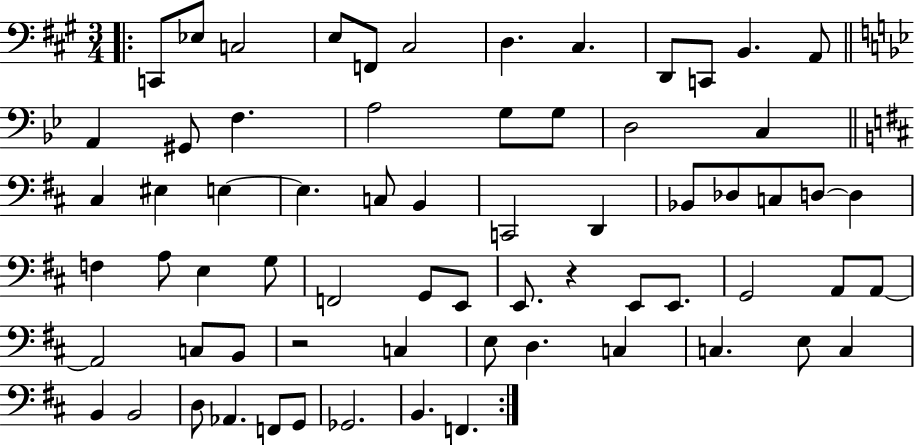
{
  \clef bass
  \numericTimeSignature
  \time 3/4
  \key a \major
  \repeat volta 2 { \bar ".|:" c,8 ees8 c2 | e8 f,8 cis2 | d4. cis4. | d,8 c,8 b,4. a,8 | \break \bar "||" \break \key bes \major a,4 gis,8 f4. | a2 g8 g8 | d2 c4 | \bar "||" \break \key b \minor cis4 eis4 e4~ | e4. c8 b,4 | c,2 d,4 | bes,8 des8 c8 d8~ d4 | \break f4 a8 e4 g8 | f,2 g,8 e,8 | e,8. r4 e,8 e,8. | g,2 a,8 a,8~ | \break a,2 c8 b,8 | r2 c4 | e8 d4. c4 | c4. e8 c4 | \break b,4 b,2 | d8 aes,4. f,8 g,8 | ges,2. | b,4. f,4. | \break }
}